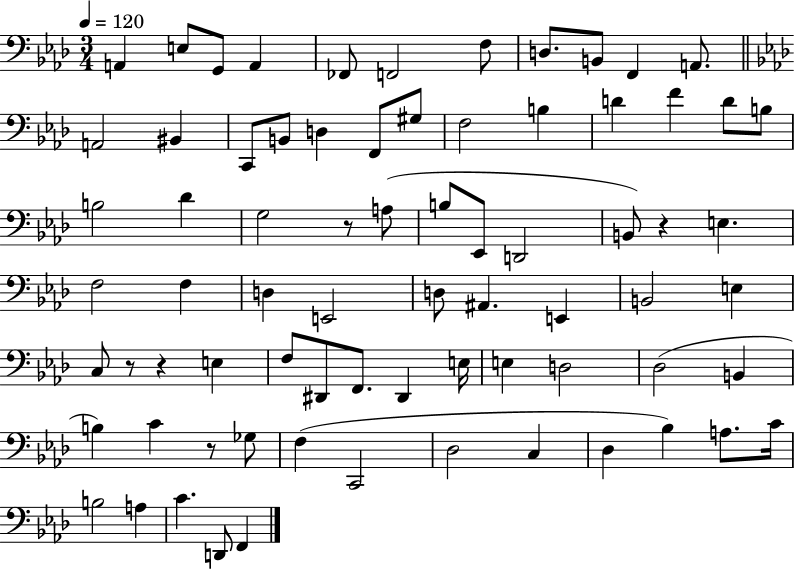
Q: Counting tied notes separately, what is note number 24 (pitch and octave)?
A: B3